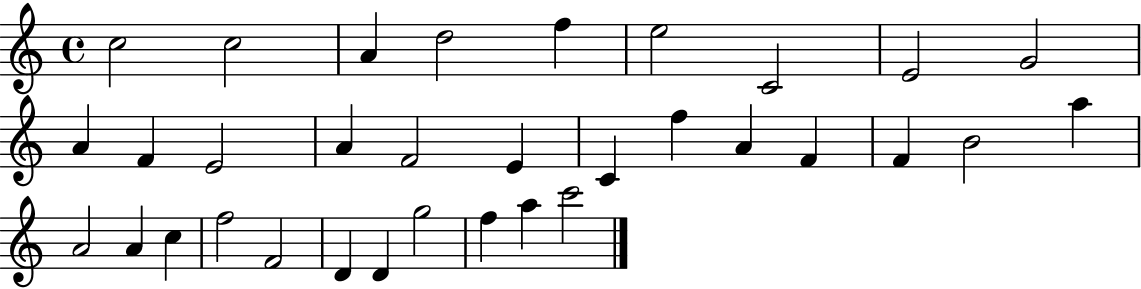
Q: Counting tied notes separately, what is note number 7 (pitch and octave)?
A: C4